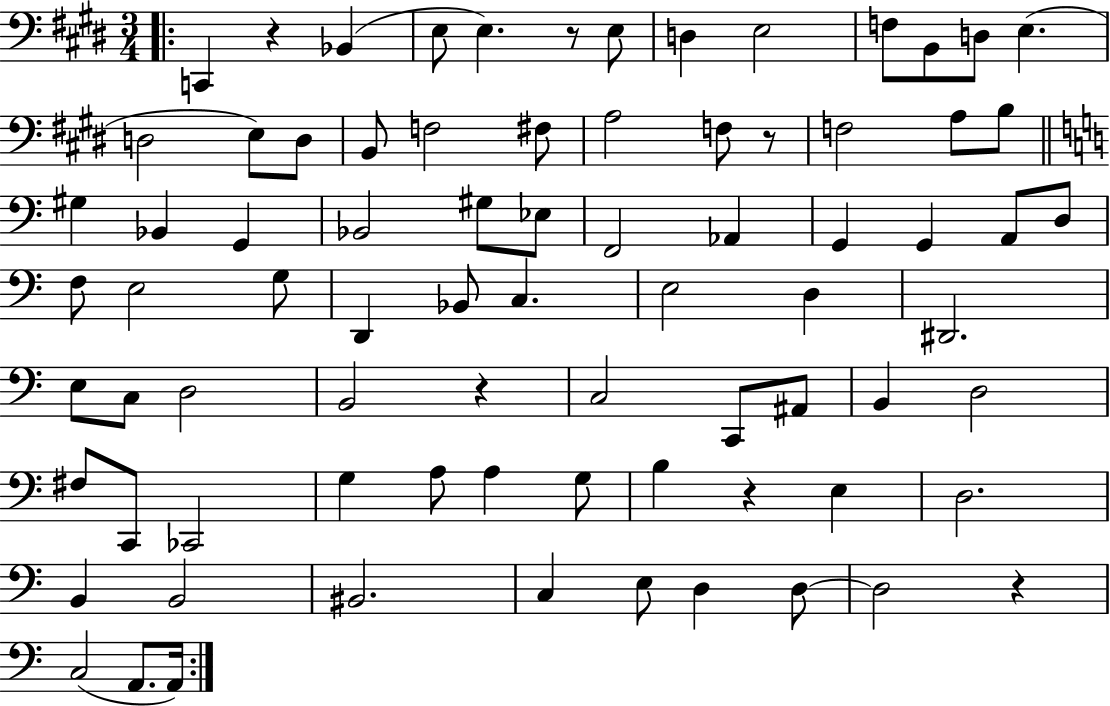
{
  \clef bass
  \numericTimeSignature
  \time 3/4
  \key e \major
  \repeat volta 2 { \bar ".|:" c,4 r4 bes,4( | e8 e4.) r8 e8 | d4 e2 | f8 b,8 d8 e4.( | \break d2 e8) d8 | b,8 f2 fis8 | a2 f8 r8 | f2 a8 b8 | \break \bar "||" \break \key a \minor gis4 bes,4 g,4 | bes,2 gis8 ees8 | f,2 aes,4 | g,4 g,4 a,8 d8 | \break f8 e2 g8 | d,4 bes,8 c4. | e2 d4 | dis,2. | \break e8 c8 d2 | b,2 r4 | c2 c,8 ais,8 | b,4 d2 | \break fis8 c,8 ces,2 | g4 a8 a4 g8 | b4 r4 e4 | d2. | \break b,4 b,2 | bis,2. | c4 e8 d4 d8~ | d2 r4 | \break c2( a,8. a,16) | }
}